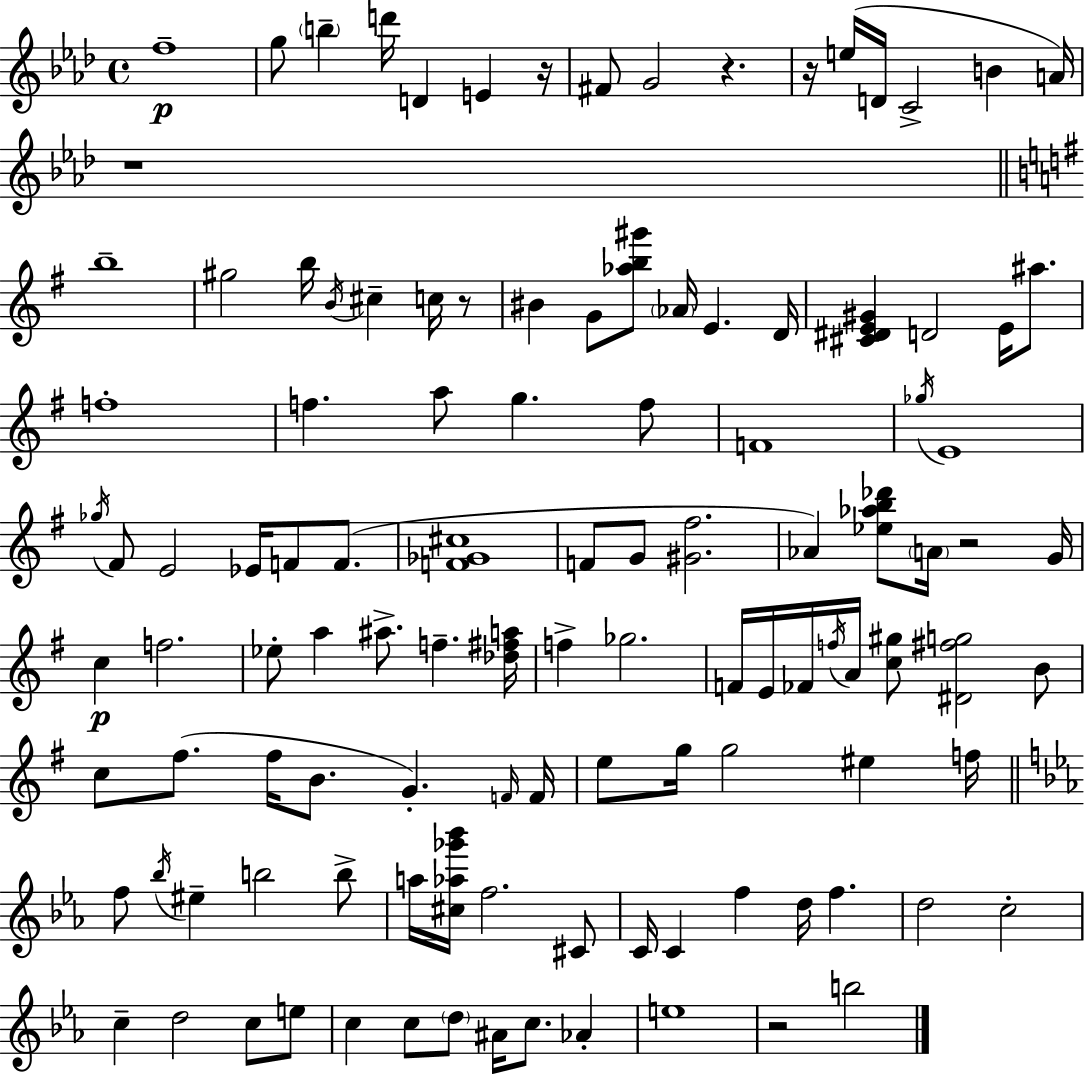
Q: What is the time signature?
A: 4/4